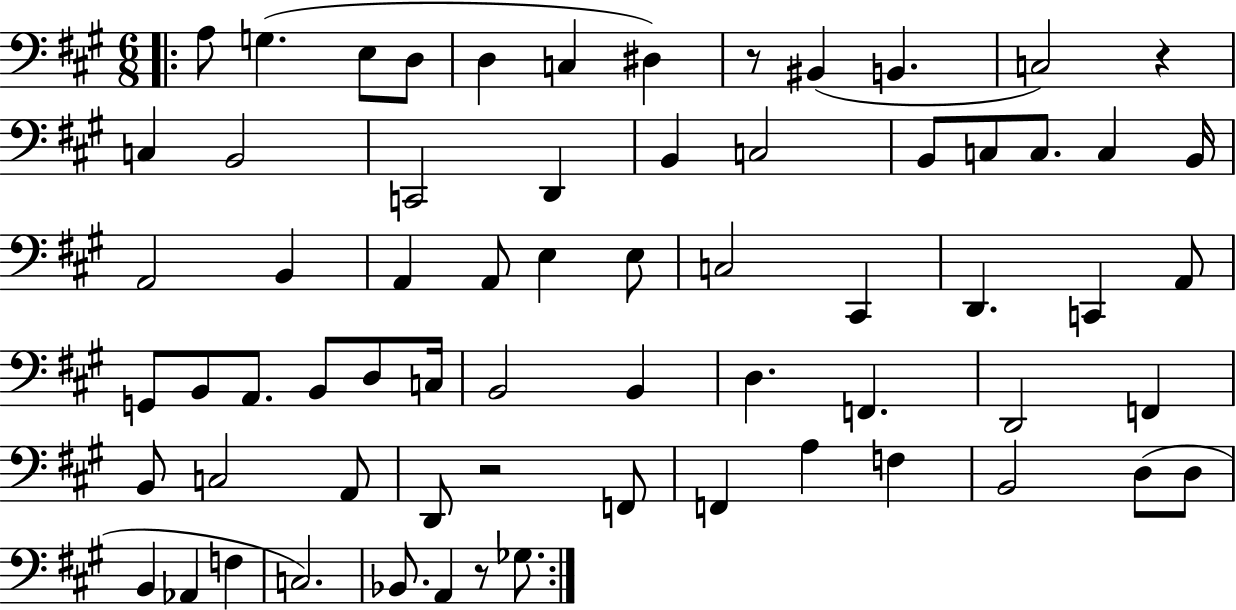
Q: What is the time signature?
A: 6/8